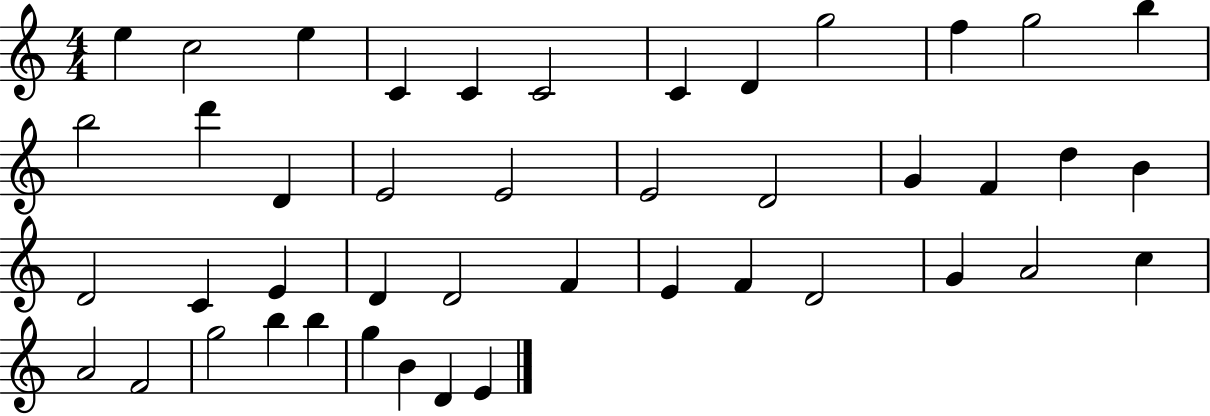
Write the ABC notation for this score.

X:1
T:
M:4/4
L:1/8
K:C
e2 c4 e2 | C2 C2 C4 | C2 D2 g4 | f2 g4 b2 |
b4 d'2 D2 | E4 E4 | E4 D4 | G2 F2 d2 B2 |
D4 C2 E2 | D2 D4 F2 | E2 F2 D4 | G2 A4 c2 |
A4 F4 | g4 b2 b2 | g2 B2 D2 E2 |]